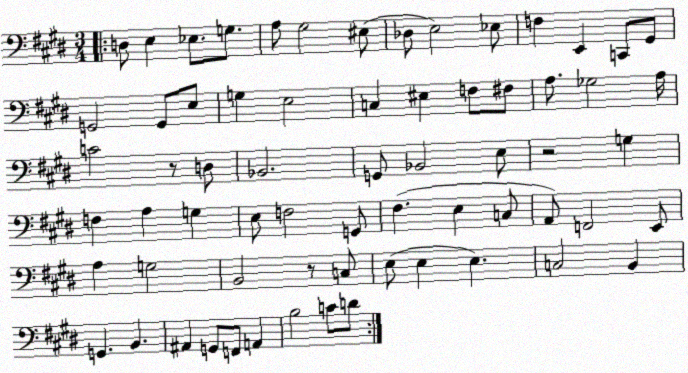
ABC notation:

X:1
T:
M:3/4
L:1/8
K:E clef=bass
|: =D, E,2 _E,3/2 =G,3/2 | A, G,4 (^E, | _D, E,4) _E, | =F,2 E,,2 =C,, G,, |
=G,,4 =G,, E, | =G,2 E,4 | =C,2 ^E,2 =F, ^F, | A,3/2 _G,4 A,/2 |
=C4 z =D, | _B,,6 | =G,, _B,,4 E, | z4 =G,2 |
=F,2 A,2 =G,2 | E, =F,4 =G,, | (F,3 E,2 =C, | A,,) =F,,4 E,, |
A,2 =G,4 | B,,4 z =C, | (E, E,2 E,3) | =C,4 B,,2 |
=G,,3 B,,3 | ^A,,2 =G,, =F,, =A,,2 | B,4 =C =D :|